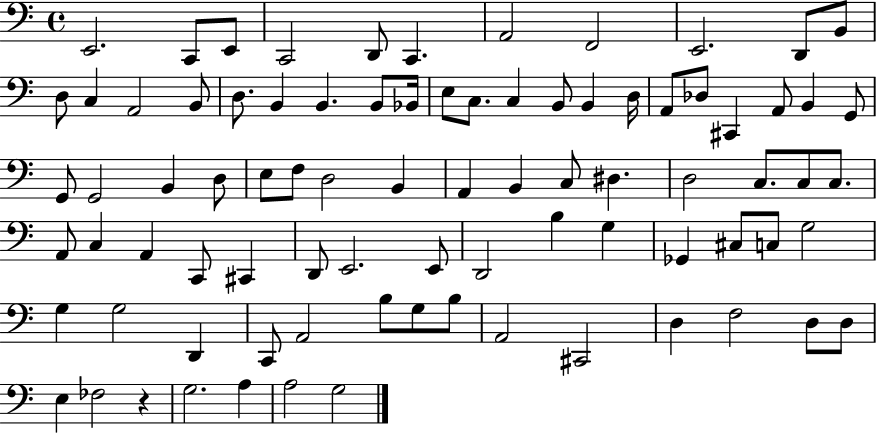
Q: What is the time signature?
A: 4/4